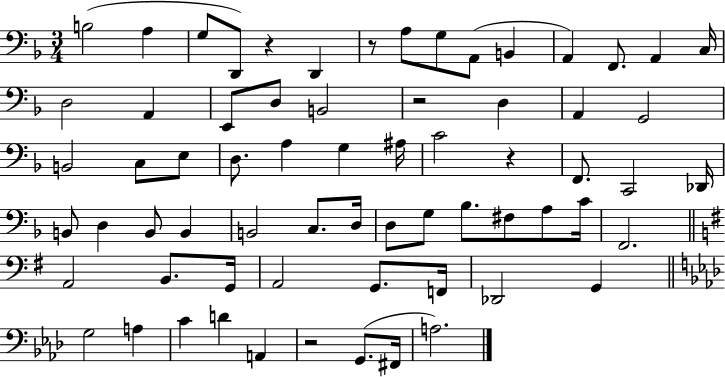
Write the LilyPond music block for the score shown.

{
  \clef bass
  \numericTimeSignature
  \time 3/4
  \key f \major
  b2( a4 | g8 d,8) r4 d,4 | r8 a8 g8 a,8( b,4 | a,4) f,8. a,4 c16 | \break d2 a,4 | e,8 d8 b,2 | r2 d4 | a,4 g,2 | \break b,2 c8 e8 | d8. a4 g4 ais16 | c'2 r4 | f,8. c,2 des,16 | \break b,8 d4 b,8 b,4 | b,2 c8. d16 | d8 g8 bes8. fis8 a8 c'16 | f,2. | \break \bar "||" \break \key e \minor a,2 b,8. g,16 | a,2 g,8. f,16 | des,2 g,4 | \bar "||" \break \key f \minor g2 a4 | c'4 d'4 a,4 | r2 g,8.( fis,16 | a2.) | \break \bar "|."
}